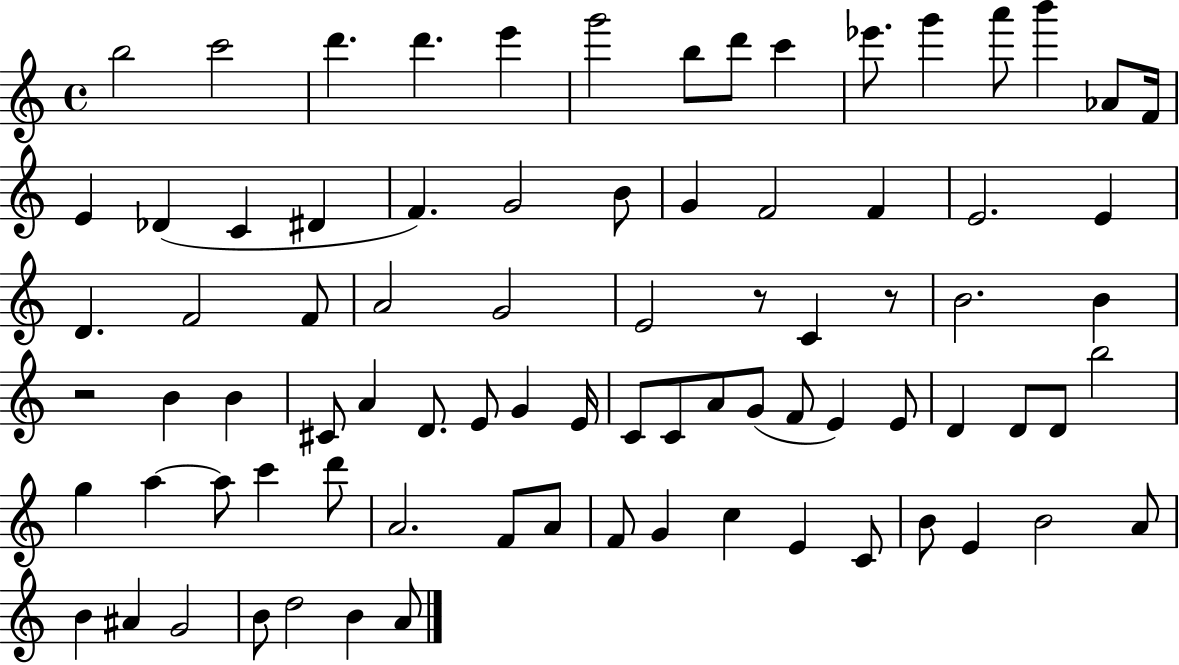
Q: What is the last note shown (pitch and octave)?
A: A4